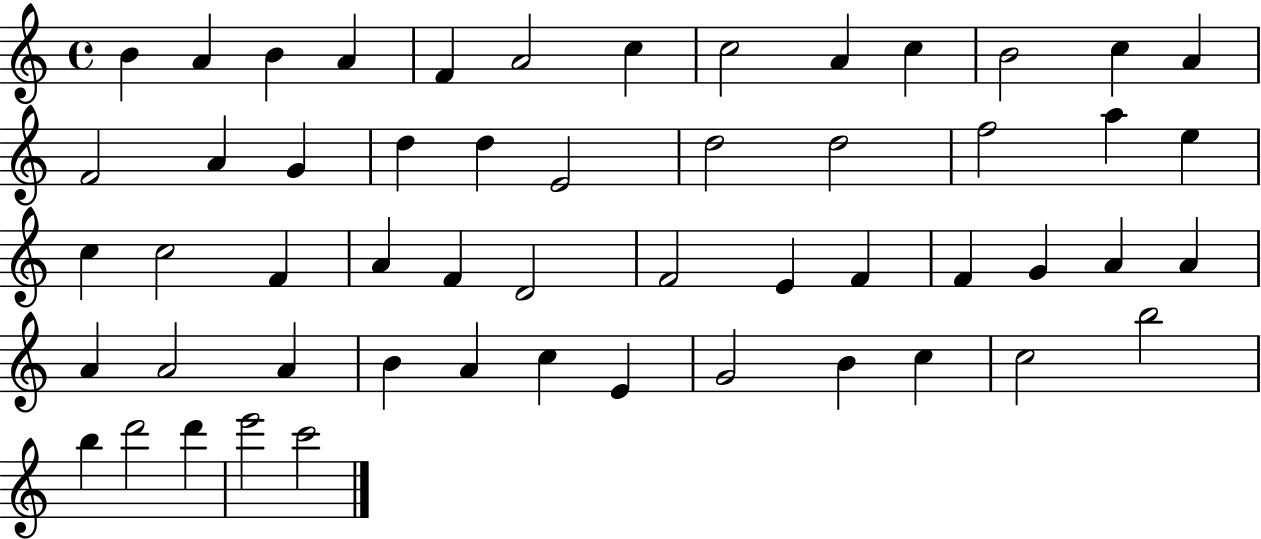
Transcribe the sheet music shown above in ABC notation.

X:1
T:
M:C
L:1/8
K:C
B2 A2 B2 A2 | F2 A4 c2 | c4 A2 c2 | B4 c2 A2 |
F4 A2 G2 | d2 d2 E4 | d4 d4 | f4 a2 e2 |
c2 c4 F2 | A2 F2 D4 | F4 E2 F2 | F2 G2 A2 A2 |
A2 A4 A2 | B2 A2 c2 E2 | G4 B2 c2 | c4 b4 |
b2 d'4 d'2 | e'4 c'4 |]